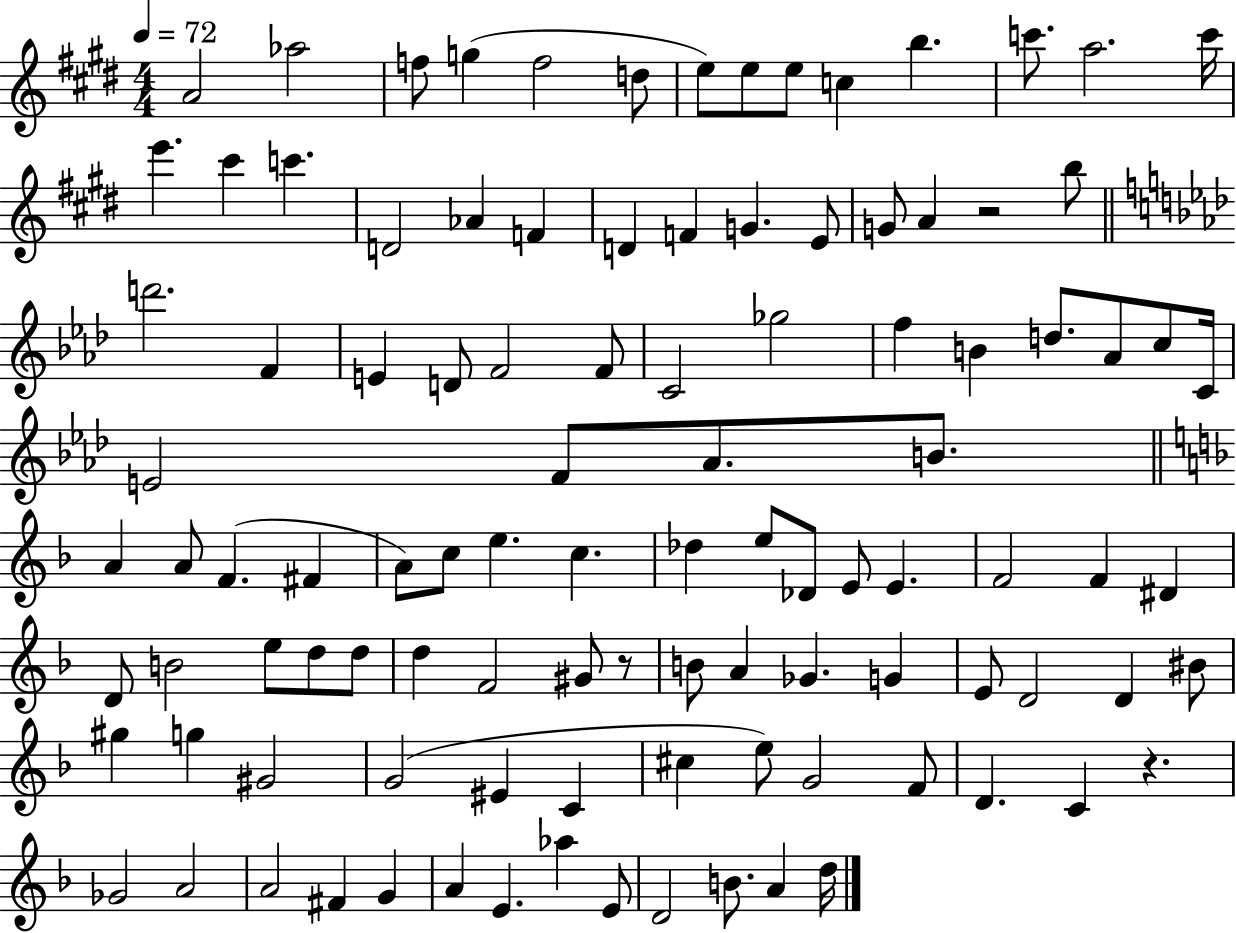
{
  \clef treble
  \numericTimeSignature
  \time 4/4
  \key e \major
  \tempo 4 = 72
  a'2 aes''2 | f''8 g''4( f''2 d''8 | e''8) e''8 e''8 c''4 b''4. | c'''8. a''2. c'''16 | \break e'''4. cis'''4 c'''4. | d'2 aes'4 f'4 | d'4 f'4 g'4. e'8 | g'8 a'4 r2 b''8 | \break \bar "||" \break \key aes \major d'''2. f'4 | e'4 d'8 f'2 f'8 | c'2 ges''2 | f''4 b'4 d''8. aes'8 c''8 c'16 | \break e'2 f'8 aes'8. b'8. | \bar "||" \break \key d \minor a'4 a'8 f'4.( fis'4 | a'8) c''8 e''4. c''4. | des''4 e''8 des'8 e'8 e'4. | f'2 f'4 dis'4 | \break d'8 b'2 e''8 d''8 d''8 | d''4 f'2 gis'8 r8 | b'8 a'4 ges'4. g'4 | e'8 d'2 d'4 bis'8 | \break gis''4 g''4 gis'2 | g'2( eis'4 c'4 | cis''4 e''8) g'2 f'8 | d'4. c'4 r4. | \break ges'2 a'2 | a'2 fis'4 g'4 | a'4 e'4. aes''4 e'8 | d'2 b'8. a'4 d''16 | \break \bar "|."
}